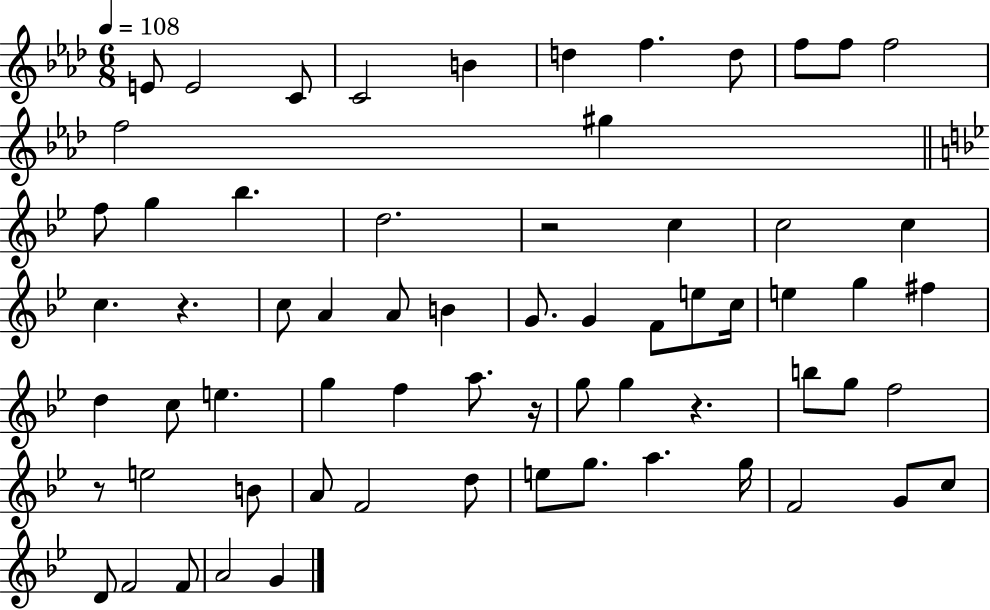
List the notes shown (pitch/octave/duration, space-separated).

E4/e E4/h C4/e C4/h B4/q D5/q F5/q. D5/e F5/e F5/e F5/h F5/h G#5/q F5/e G5/q Bb5/q. D5/h. R/h C5/q C5/h C5/q C5/q. R/q. C5/e A4/q A4/e B4/q G4/e. G4/q F4/e E5/e C5/s E5/q G5/q F#5/q D5/q C5/e E5/q. G5/q F5/q A5/e. R/s G5/e G5/q R/q. B5/e G5/e F5/h R/e E5/h B4/e A4/e F4/h D5/e E5/e G5/e. A5/q. G5/s F4/h G4/e C5/e D4/e F4/h F4/e A4/h G4/q